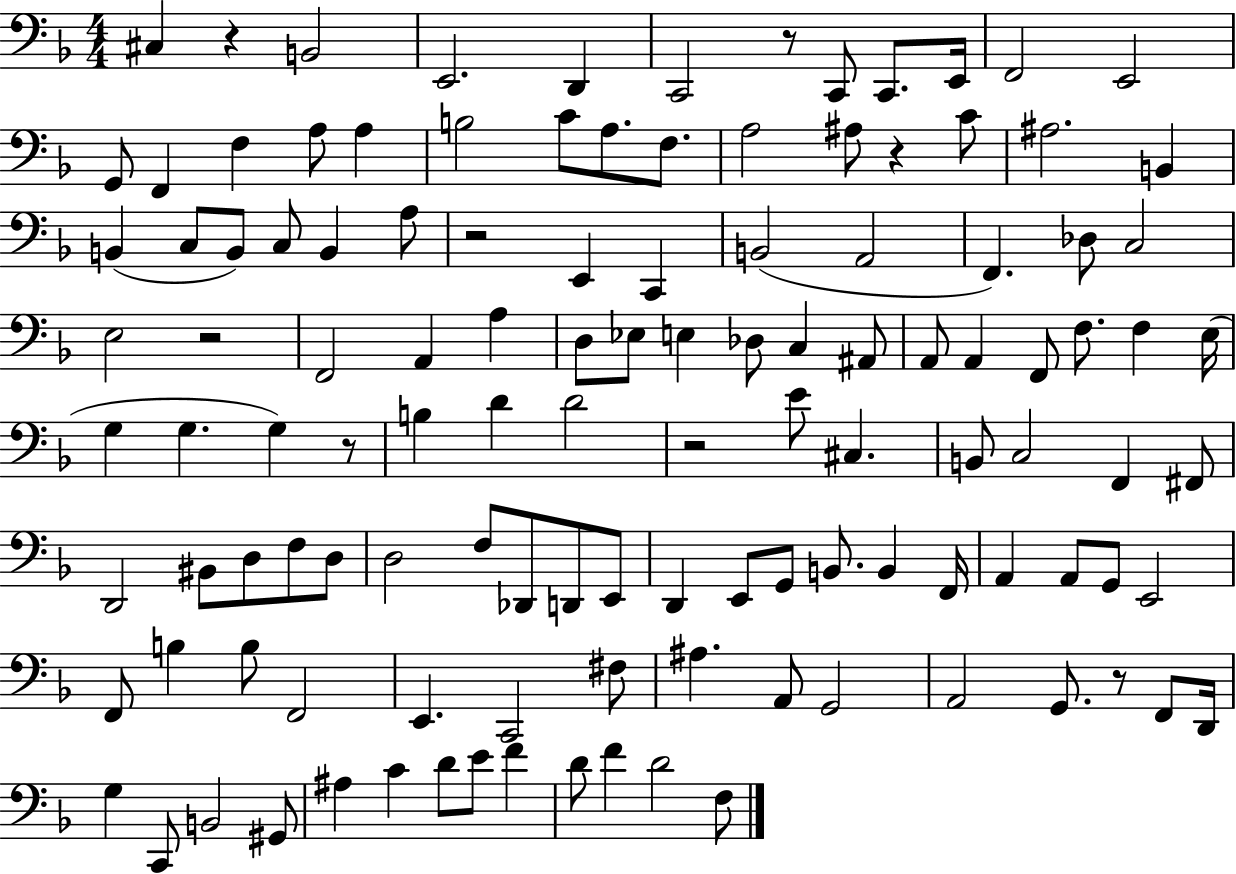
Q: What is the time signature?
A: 4/4